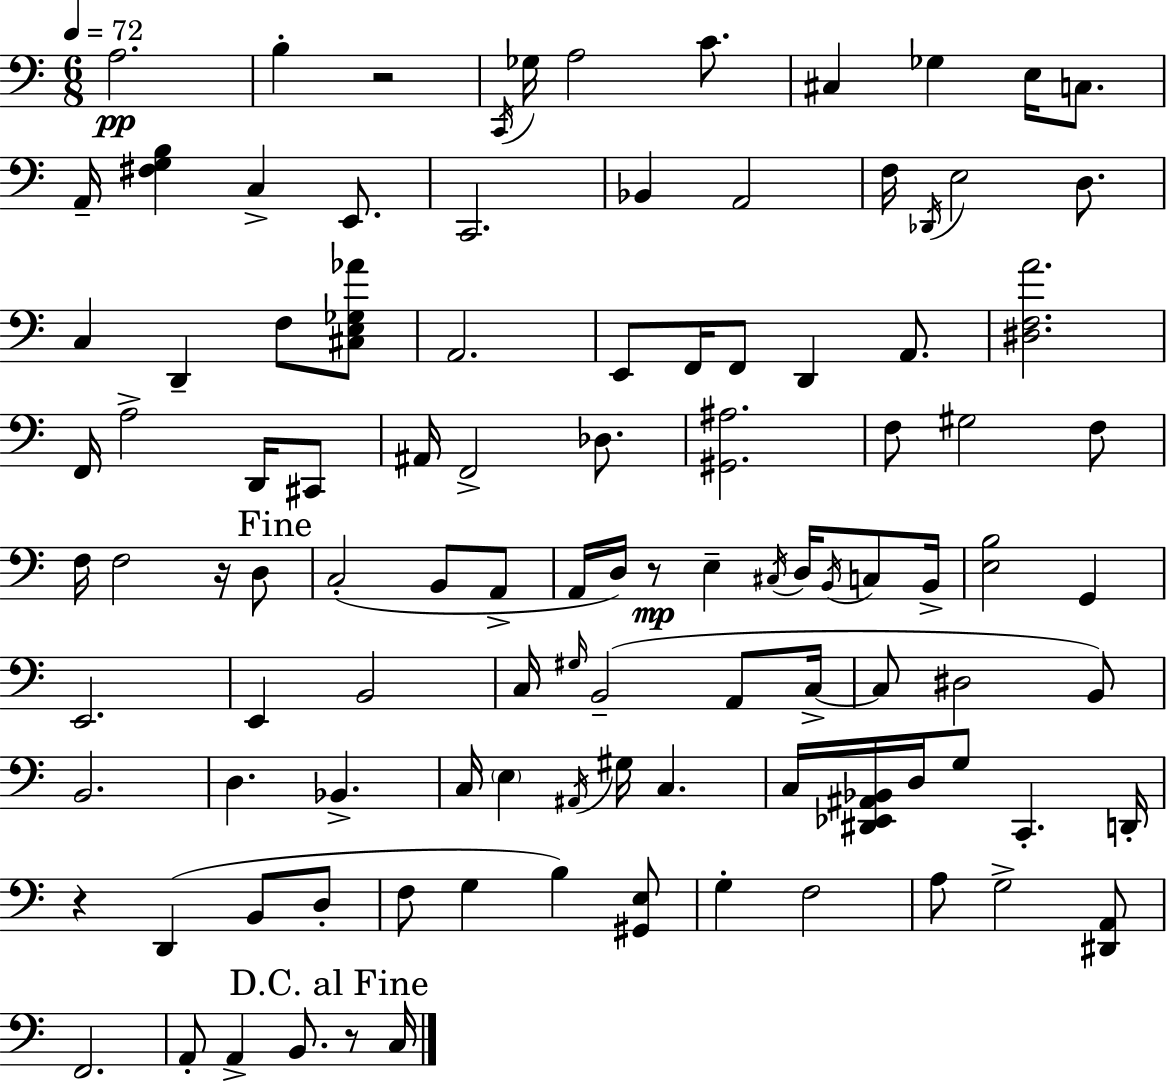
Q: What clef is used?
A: bass